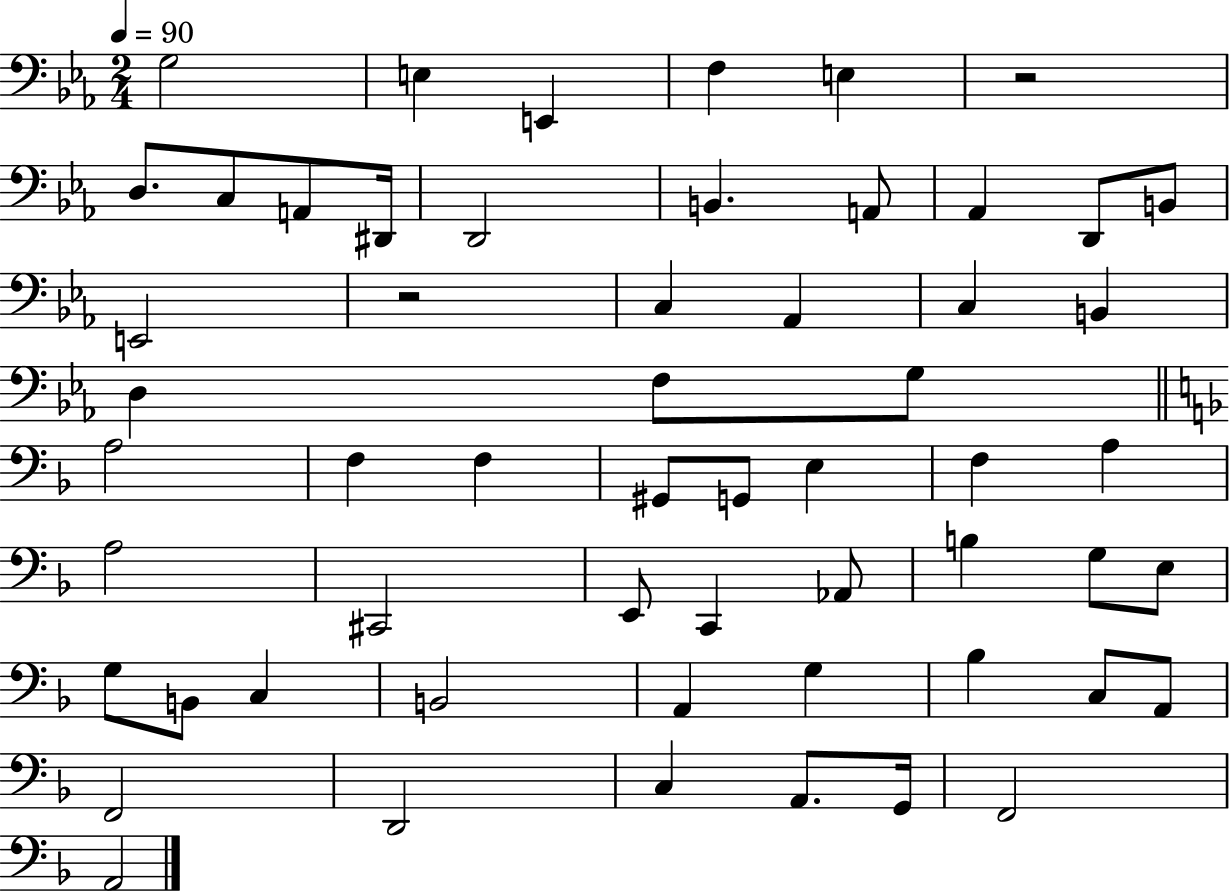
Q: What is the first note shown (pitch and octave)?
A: G3